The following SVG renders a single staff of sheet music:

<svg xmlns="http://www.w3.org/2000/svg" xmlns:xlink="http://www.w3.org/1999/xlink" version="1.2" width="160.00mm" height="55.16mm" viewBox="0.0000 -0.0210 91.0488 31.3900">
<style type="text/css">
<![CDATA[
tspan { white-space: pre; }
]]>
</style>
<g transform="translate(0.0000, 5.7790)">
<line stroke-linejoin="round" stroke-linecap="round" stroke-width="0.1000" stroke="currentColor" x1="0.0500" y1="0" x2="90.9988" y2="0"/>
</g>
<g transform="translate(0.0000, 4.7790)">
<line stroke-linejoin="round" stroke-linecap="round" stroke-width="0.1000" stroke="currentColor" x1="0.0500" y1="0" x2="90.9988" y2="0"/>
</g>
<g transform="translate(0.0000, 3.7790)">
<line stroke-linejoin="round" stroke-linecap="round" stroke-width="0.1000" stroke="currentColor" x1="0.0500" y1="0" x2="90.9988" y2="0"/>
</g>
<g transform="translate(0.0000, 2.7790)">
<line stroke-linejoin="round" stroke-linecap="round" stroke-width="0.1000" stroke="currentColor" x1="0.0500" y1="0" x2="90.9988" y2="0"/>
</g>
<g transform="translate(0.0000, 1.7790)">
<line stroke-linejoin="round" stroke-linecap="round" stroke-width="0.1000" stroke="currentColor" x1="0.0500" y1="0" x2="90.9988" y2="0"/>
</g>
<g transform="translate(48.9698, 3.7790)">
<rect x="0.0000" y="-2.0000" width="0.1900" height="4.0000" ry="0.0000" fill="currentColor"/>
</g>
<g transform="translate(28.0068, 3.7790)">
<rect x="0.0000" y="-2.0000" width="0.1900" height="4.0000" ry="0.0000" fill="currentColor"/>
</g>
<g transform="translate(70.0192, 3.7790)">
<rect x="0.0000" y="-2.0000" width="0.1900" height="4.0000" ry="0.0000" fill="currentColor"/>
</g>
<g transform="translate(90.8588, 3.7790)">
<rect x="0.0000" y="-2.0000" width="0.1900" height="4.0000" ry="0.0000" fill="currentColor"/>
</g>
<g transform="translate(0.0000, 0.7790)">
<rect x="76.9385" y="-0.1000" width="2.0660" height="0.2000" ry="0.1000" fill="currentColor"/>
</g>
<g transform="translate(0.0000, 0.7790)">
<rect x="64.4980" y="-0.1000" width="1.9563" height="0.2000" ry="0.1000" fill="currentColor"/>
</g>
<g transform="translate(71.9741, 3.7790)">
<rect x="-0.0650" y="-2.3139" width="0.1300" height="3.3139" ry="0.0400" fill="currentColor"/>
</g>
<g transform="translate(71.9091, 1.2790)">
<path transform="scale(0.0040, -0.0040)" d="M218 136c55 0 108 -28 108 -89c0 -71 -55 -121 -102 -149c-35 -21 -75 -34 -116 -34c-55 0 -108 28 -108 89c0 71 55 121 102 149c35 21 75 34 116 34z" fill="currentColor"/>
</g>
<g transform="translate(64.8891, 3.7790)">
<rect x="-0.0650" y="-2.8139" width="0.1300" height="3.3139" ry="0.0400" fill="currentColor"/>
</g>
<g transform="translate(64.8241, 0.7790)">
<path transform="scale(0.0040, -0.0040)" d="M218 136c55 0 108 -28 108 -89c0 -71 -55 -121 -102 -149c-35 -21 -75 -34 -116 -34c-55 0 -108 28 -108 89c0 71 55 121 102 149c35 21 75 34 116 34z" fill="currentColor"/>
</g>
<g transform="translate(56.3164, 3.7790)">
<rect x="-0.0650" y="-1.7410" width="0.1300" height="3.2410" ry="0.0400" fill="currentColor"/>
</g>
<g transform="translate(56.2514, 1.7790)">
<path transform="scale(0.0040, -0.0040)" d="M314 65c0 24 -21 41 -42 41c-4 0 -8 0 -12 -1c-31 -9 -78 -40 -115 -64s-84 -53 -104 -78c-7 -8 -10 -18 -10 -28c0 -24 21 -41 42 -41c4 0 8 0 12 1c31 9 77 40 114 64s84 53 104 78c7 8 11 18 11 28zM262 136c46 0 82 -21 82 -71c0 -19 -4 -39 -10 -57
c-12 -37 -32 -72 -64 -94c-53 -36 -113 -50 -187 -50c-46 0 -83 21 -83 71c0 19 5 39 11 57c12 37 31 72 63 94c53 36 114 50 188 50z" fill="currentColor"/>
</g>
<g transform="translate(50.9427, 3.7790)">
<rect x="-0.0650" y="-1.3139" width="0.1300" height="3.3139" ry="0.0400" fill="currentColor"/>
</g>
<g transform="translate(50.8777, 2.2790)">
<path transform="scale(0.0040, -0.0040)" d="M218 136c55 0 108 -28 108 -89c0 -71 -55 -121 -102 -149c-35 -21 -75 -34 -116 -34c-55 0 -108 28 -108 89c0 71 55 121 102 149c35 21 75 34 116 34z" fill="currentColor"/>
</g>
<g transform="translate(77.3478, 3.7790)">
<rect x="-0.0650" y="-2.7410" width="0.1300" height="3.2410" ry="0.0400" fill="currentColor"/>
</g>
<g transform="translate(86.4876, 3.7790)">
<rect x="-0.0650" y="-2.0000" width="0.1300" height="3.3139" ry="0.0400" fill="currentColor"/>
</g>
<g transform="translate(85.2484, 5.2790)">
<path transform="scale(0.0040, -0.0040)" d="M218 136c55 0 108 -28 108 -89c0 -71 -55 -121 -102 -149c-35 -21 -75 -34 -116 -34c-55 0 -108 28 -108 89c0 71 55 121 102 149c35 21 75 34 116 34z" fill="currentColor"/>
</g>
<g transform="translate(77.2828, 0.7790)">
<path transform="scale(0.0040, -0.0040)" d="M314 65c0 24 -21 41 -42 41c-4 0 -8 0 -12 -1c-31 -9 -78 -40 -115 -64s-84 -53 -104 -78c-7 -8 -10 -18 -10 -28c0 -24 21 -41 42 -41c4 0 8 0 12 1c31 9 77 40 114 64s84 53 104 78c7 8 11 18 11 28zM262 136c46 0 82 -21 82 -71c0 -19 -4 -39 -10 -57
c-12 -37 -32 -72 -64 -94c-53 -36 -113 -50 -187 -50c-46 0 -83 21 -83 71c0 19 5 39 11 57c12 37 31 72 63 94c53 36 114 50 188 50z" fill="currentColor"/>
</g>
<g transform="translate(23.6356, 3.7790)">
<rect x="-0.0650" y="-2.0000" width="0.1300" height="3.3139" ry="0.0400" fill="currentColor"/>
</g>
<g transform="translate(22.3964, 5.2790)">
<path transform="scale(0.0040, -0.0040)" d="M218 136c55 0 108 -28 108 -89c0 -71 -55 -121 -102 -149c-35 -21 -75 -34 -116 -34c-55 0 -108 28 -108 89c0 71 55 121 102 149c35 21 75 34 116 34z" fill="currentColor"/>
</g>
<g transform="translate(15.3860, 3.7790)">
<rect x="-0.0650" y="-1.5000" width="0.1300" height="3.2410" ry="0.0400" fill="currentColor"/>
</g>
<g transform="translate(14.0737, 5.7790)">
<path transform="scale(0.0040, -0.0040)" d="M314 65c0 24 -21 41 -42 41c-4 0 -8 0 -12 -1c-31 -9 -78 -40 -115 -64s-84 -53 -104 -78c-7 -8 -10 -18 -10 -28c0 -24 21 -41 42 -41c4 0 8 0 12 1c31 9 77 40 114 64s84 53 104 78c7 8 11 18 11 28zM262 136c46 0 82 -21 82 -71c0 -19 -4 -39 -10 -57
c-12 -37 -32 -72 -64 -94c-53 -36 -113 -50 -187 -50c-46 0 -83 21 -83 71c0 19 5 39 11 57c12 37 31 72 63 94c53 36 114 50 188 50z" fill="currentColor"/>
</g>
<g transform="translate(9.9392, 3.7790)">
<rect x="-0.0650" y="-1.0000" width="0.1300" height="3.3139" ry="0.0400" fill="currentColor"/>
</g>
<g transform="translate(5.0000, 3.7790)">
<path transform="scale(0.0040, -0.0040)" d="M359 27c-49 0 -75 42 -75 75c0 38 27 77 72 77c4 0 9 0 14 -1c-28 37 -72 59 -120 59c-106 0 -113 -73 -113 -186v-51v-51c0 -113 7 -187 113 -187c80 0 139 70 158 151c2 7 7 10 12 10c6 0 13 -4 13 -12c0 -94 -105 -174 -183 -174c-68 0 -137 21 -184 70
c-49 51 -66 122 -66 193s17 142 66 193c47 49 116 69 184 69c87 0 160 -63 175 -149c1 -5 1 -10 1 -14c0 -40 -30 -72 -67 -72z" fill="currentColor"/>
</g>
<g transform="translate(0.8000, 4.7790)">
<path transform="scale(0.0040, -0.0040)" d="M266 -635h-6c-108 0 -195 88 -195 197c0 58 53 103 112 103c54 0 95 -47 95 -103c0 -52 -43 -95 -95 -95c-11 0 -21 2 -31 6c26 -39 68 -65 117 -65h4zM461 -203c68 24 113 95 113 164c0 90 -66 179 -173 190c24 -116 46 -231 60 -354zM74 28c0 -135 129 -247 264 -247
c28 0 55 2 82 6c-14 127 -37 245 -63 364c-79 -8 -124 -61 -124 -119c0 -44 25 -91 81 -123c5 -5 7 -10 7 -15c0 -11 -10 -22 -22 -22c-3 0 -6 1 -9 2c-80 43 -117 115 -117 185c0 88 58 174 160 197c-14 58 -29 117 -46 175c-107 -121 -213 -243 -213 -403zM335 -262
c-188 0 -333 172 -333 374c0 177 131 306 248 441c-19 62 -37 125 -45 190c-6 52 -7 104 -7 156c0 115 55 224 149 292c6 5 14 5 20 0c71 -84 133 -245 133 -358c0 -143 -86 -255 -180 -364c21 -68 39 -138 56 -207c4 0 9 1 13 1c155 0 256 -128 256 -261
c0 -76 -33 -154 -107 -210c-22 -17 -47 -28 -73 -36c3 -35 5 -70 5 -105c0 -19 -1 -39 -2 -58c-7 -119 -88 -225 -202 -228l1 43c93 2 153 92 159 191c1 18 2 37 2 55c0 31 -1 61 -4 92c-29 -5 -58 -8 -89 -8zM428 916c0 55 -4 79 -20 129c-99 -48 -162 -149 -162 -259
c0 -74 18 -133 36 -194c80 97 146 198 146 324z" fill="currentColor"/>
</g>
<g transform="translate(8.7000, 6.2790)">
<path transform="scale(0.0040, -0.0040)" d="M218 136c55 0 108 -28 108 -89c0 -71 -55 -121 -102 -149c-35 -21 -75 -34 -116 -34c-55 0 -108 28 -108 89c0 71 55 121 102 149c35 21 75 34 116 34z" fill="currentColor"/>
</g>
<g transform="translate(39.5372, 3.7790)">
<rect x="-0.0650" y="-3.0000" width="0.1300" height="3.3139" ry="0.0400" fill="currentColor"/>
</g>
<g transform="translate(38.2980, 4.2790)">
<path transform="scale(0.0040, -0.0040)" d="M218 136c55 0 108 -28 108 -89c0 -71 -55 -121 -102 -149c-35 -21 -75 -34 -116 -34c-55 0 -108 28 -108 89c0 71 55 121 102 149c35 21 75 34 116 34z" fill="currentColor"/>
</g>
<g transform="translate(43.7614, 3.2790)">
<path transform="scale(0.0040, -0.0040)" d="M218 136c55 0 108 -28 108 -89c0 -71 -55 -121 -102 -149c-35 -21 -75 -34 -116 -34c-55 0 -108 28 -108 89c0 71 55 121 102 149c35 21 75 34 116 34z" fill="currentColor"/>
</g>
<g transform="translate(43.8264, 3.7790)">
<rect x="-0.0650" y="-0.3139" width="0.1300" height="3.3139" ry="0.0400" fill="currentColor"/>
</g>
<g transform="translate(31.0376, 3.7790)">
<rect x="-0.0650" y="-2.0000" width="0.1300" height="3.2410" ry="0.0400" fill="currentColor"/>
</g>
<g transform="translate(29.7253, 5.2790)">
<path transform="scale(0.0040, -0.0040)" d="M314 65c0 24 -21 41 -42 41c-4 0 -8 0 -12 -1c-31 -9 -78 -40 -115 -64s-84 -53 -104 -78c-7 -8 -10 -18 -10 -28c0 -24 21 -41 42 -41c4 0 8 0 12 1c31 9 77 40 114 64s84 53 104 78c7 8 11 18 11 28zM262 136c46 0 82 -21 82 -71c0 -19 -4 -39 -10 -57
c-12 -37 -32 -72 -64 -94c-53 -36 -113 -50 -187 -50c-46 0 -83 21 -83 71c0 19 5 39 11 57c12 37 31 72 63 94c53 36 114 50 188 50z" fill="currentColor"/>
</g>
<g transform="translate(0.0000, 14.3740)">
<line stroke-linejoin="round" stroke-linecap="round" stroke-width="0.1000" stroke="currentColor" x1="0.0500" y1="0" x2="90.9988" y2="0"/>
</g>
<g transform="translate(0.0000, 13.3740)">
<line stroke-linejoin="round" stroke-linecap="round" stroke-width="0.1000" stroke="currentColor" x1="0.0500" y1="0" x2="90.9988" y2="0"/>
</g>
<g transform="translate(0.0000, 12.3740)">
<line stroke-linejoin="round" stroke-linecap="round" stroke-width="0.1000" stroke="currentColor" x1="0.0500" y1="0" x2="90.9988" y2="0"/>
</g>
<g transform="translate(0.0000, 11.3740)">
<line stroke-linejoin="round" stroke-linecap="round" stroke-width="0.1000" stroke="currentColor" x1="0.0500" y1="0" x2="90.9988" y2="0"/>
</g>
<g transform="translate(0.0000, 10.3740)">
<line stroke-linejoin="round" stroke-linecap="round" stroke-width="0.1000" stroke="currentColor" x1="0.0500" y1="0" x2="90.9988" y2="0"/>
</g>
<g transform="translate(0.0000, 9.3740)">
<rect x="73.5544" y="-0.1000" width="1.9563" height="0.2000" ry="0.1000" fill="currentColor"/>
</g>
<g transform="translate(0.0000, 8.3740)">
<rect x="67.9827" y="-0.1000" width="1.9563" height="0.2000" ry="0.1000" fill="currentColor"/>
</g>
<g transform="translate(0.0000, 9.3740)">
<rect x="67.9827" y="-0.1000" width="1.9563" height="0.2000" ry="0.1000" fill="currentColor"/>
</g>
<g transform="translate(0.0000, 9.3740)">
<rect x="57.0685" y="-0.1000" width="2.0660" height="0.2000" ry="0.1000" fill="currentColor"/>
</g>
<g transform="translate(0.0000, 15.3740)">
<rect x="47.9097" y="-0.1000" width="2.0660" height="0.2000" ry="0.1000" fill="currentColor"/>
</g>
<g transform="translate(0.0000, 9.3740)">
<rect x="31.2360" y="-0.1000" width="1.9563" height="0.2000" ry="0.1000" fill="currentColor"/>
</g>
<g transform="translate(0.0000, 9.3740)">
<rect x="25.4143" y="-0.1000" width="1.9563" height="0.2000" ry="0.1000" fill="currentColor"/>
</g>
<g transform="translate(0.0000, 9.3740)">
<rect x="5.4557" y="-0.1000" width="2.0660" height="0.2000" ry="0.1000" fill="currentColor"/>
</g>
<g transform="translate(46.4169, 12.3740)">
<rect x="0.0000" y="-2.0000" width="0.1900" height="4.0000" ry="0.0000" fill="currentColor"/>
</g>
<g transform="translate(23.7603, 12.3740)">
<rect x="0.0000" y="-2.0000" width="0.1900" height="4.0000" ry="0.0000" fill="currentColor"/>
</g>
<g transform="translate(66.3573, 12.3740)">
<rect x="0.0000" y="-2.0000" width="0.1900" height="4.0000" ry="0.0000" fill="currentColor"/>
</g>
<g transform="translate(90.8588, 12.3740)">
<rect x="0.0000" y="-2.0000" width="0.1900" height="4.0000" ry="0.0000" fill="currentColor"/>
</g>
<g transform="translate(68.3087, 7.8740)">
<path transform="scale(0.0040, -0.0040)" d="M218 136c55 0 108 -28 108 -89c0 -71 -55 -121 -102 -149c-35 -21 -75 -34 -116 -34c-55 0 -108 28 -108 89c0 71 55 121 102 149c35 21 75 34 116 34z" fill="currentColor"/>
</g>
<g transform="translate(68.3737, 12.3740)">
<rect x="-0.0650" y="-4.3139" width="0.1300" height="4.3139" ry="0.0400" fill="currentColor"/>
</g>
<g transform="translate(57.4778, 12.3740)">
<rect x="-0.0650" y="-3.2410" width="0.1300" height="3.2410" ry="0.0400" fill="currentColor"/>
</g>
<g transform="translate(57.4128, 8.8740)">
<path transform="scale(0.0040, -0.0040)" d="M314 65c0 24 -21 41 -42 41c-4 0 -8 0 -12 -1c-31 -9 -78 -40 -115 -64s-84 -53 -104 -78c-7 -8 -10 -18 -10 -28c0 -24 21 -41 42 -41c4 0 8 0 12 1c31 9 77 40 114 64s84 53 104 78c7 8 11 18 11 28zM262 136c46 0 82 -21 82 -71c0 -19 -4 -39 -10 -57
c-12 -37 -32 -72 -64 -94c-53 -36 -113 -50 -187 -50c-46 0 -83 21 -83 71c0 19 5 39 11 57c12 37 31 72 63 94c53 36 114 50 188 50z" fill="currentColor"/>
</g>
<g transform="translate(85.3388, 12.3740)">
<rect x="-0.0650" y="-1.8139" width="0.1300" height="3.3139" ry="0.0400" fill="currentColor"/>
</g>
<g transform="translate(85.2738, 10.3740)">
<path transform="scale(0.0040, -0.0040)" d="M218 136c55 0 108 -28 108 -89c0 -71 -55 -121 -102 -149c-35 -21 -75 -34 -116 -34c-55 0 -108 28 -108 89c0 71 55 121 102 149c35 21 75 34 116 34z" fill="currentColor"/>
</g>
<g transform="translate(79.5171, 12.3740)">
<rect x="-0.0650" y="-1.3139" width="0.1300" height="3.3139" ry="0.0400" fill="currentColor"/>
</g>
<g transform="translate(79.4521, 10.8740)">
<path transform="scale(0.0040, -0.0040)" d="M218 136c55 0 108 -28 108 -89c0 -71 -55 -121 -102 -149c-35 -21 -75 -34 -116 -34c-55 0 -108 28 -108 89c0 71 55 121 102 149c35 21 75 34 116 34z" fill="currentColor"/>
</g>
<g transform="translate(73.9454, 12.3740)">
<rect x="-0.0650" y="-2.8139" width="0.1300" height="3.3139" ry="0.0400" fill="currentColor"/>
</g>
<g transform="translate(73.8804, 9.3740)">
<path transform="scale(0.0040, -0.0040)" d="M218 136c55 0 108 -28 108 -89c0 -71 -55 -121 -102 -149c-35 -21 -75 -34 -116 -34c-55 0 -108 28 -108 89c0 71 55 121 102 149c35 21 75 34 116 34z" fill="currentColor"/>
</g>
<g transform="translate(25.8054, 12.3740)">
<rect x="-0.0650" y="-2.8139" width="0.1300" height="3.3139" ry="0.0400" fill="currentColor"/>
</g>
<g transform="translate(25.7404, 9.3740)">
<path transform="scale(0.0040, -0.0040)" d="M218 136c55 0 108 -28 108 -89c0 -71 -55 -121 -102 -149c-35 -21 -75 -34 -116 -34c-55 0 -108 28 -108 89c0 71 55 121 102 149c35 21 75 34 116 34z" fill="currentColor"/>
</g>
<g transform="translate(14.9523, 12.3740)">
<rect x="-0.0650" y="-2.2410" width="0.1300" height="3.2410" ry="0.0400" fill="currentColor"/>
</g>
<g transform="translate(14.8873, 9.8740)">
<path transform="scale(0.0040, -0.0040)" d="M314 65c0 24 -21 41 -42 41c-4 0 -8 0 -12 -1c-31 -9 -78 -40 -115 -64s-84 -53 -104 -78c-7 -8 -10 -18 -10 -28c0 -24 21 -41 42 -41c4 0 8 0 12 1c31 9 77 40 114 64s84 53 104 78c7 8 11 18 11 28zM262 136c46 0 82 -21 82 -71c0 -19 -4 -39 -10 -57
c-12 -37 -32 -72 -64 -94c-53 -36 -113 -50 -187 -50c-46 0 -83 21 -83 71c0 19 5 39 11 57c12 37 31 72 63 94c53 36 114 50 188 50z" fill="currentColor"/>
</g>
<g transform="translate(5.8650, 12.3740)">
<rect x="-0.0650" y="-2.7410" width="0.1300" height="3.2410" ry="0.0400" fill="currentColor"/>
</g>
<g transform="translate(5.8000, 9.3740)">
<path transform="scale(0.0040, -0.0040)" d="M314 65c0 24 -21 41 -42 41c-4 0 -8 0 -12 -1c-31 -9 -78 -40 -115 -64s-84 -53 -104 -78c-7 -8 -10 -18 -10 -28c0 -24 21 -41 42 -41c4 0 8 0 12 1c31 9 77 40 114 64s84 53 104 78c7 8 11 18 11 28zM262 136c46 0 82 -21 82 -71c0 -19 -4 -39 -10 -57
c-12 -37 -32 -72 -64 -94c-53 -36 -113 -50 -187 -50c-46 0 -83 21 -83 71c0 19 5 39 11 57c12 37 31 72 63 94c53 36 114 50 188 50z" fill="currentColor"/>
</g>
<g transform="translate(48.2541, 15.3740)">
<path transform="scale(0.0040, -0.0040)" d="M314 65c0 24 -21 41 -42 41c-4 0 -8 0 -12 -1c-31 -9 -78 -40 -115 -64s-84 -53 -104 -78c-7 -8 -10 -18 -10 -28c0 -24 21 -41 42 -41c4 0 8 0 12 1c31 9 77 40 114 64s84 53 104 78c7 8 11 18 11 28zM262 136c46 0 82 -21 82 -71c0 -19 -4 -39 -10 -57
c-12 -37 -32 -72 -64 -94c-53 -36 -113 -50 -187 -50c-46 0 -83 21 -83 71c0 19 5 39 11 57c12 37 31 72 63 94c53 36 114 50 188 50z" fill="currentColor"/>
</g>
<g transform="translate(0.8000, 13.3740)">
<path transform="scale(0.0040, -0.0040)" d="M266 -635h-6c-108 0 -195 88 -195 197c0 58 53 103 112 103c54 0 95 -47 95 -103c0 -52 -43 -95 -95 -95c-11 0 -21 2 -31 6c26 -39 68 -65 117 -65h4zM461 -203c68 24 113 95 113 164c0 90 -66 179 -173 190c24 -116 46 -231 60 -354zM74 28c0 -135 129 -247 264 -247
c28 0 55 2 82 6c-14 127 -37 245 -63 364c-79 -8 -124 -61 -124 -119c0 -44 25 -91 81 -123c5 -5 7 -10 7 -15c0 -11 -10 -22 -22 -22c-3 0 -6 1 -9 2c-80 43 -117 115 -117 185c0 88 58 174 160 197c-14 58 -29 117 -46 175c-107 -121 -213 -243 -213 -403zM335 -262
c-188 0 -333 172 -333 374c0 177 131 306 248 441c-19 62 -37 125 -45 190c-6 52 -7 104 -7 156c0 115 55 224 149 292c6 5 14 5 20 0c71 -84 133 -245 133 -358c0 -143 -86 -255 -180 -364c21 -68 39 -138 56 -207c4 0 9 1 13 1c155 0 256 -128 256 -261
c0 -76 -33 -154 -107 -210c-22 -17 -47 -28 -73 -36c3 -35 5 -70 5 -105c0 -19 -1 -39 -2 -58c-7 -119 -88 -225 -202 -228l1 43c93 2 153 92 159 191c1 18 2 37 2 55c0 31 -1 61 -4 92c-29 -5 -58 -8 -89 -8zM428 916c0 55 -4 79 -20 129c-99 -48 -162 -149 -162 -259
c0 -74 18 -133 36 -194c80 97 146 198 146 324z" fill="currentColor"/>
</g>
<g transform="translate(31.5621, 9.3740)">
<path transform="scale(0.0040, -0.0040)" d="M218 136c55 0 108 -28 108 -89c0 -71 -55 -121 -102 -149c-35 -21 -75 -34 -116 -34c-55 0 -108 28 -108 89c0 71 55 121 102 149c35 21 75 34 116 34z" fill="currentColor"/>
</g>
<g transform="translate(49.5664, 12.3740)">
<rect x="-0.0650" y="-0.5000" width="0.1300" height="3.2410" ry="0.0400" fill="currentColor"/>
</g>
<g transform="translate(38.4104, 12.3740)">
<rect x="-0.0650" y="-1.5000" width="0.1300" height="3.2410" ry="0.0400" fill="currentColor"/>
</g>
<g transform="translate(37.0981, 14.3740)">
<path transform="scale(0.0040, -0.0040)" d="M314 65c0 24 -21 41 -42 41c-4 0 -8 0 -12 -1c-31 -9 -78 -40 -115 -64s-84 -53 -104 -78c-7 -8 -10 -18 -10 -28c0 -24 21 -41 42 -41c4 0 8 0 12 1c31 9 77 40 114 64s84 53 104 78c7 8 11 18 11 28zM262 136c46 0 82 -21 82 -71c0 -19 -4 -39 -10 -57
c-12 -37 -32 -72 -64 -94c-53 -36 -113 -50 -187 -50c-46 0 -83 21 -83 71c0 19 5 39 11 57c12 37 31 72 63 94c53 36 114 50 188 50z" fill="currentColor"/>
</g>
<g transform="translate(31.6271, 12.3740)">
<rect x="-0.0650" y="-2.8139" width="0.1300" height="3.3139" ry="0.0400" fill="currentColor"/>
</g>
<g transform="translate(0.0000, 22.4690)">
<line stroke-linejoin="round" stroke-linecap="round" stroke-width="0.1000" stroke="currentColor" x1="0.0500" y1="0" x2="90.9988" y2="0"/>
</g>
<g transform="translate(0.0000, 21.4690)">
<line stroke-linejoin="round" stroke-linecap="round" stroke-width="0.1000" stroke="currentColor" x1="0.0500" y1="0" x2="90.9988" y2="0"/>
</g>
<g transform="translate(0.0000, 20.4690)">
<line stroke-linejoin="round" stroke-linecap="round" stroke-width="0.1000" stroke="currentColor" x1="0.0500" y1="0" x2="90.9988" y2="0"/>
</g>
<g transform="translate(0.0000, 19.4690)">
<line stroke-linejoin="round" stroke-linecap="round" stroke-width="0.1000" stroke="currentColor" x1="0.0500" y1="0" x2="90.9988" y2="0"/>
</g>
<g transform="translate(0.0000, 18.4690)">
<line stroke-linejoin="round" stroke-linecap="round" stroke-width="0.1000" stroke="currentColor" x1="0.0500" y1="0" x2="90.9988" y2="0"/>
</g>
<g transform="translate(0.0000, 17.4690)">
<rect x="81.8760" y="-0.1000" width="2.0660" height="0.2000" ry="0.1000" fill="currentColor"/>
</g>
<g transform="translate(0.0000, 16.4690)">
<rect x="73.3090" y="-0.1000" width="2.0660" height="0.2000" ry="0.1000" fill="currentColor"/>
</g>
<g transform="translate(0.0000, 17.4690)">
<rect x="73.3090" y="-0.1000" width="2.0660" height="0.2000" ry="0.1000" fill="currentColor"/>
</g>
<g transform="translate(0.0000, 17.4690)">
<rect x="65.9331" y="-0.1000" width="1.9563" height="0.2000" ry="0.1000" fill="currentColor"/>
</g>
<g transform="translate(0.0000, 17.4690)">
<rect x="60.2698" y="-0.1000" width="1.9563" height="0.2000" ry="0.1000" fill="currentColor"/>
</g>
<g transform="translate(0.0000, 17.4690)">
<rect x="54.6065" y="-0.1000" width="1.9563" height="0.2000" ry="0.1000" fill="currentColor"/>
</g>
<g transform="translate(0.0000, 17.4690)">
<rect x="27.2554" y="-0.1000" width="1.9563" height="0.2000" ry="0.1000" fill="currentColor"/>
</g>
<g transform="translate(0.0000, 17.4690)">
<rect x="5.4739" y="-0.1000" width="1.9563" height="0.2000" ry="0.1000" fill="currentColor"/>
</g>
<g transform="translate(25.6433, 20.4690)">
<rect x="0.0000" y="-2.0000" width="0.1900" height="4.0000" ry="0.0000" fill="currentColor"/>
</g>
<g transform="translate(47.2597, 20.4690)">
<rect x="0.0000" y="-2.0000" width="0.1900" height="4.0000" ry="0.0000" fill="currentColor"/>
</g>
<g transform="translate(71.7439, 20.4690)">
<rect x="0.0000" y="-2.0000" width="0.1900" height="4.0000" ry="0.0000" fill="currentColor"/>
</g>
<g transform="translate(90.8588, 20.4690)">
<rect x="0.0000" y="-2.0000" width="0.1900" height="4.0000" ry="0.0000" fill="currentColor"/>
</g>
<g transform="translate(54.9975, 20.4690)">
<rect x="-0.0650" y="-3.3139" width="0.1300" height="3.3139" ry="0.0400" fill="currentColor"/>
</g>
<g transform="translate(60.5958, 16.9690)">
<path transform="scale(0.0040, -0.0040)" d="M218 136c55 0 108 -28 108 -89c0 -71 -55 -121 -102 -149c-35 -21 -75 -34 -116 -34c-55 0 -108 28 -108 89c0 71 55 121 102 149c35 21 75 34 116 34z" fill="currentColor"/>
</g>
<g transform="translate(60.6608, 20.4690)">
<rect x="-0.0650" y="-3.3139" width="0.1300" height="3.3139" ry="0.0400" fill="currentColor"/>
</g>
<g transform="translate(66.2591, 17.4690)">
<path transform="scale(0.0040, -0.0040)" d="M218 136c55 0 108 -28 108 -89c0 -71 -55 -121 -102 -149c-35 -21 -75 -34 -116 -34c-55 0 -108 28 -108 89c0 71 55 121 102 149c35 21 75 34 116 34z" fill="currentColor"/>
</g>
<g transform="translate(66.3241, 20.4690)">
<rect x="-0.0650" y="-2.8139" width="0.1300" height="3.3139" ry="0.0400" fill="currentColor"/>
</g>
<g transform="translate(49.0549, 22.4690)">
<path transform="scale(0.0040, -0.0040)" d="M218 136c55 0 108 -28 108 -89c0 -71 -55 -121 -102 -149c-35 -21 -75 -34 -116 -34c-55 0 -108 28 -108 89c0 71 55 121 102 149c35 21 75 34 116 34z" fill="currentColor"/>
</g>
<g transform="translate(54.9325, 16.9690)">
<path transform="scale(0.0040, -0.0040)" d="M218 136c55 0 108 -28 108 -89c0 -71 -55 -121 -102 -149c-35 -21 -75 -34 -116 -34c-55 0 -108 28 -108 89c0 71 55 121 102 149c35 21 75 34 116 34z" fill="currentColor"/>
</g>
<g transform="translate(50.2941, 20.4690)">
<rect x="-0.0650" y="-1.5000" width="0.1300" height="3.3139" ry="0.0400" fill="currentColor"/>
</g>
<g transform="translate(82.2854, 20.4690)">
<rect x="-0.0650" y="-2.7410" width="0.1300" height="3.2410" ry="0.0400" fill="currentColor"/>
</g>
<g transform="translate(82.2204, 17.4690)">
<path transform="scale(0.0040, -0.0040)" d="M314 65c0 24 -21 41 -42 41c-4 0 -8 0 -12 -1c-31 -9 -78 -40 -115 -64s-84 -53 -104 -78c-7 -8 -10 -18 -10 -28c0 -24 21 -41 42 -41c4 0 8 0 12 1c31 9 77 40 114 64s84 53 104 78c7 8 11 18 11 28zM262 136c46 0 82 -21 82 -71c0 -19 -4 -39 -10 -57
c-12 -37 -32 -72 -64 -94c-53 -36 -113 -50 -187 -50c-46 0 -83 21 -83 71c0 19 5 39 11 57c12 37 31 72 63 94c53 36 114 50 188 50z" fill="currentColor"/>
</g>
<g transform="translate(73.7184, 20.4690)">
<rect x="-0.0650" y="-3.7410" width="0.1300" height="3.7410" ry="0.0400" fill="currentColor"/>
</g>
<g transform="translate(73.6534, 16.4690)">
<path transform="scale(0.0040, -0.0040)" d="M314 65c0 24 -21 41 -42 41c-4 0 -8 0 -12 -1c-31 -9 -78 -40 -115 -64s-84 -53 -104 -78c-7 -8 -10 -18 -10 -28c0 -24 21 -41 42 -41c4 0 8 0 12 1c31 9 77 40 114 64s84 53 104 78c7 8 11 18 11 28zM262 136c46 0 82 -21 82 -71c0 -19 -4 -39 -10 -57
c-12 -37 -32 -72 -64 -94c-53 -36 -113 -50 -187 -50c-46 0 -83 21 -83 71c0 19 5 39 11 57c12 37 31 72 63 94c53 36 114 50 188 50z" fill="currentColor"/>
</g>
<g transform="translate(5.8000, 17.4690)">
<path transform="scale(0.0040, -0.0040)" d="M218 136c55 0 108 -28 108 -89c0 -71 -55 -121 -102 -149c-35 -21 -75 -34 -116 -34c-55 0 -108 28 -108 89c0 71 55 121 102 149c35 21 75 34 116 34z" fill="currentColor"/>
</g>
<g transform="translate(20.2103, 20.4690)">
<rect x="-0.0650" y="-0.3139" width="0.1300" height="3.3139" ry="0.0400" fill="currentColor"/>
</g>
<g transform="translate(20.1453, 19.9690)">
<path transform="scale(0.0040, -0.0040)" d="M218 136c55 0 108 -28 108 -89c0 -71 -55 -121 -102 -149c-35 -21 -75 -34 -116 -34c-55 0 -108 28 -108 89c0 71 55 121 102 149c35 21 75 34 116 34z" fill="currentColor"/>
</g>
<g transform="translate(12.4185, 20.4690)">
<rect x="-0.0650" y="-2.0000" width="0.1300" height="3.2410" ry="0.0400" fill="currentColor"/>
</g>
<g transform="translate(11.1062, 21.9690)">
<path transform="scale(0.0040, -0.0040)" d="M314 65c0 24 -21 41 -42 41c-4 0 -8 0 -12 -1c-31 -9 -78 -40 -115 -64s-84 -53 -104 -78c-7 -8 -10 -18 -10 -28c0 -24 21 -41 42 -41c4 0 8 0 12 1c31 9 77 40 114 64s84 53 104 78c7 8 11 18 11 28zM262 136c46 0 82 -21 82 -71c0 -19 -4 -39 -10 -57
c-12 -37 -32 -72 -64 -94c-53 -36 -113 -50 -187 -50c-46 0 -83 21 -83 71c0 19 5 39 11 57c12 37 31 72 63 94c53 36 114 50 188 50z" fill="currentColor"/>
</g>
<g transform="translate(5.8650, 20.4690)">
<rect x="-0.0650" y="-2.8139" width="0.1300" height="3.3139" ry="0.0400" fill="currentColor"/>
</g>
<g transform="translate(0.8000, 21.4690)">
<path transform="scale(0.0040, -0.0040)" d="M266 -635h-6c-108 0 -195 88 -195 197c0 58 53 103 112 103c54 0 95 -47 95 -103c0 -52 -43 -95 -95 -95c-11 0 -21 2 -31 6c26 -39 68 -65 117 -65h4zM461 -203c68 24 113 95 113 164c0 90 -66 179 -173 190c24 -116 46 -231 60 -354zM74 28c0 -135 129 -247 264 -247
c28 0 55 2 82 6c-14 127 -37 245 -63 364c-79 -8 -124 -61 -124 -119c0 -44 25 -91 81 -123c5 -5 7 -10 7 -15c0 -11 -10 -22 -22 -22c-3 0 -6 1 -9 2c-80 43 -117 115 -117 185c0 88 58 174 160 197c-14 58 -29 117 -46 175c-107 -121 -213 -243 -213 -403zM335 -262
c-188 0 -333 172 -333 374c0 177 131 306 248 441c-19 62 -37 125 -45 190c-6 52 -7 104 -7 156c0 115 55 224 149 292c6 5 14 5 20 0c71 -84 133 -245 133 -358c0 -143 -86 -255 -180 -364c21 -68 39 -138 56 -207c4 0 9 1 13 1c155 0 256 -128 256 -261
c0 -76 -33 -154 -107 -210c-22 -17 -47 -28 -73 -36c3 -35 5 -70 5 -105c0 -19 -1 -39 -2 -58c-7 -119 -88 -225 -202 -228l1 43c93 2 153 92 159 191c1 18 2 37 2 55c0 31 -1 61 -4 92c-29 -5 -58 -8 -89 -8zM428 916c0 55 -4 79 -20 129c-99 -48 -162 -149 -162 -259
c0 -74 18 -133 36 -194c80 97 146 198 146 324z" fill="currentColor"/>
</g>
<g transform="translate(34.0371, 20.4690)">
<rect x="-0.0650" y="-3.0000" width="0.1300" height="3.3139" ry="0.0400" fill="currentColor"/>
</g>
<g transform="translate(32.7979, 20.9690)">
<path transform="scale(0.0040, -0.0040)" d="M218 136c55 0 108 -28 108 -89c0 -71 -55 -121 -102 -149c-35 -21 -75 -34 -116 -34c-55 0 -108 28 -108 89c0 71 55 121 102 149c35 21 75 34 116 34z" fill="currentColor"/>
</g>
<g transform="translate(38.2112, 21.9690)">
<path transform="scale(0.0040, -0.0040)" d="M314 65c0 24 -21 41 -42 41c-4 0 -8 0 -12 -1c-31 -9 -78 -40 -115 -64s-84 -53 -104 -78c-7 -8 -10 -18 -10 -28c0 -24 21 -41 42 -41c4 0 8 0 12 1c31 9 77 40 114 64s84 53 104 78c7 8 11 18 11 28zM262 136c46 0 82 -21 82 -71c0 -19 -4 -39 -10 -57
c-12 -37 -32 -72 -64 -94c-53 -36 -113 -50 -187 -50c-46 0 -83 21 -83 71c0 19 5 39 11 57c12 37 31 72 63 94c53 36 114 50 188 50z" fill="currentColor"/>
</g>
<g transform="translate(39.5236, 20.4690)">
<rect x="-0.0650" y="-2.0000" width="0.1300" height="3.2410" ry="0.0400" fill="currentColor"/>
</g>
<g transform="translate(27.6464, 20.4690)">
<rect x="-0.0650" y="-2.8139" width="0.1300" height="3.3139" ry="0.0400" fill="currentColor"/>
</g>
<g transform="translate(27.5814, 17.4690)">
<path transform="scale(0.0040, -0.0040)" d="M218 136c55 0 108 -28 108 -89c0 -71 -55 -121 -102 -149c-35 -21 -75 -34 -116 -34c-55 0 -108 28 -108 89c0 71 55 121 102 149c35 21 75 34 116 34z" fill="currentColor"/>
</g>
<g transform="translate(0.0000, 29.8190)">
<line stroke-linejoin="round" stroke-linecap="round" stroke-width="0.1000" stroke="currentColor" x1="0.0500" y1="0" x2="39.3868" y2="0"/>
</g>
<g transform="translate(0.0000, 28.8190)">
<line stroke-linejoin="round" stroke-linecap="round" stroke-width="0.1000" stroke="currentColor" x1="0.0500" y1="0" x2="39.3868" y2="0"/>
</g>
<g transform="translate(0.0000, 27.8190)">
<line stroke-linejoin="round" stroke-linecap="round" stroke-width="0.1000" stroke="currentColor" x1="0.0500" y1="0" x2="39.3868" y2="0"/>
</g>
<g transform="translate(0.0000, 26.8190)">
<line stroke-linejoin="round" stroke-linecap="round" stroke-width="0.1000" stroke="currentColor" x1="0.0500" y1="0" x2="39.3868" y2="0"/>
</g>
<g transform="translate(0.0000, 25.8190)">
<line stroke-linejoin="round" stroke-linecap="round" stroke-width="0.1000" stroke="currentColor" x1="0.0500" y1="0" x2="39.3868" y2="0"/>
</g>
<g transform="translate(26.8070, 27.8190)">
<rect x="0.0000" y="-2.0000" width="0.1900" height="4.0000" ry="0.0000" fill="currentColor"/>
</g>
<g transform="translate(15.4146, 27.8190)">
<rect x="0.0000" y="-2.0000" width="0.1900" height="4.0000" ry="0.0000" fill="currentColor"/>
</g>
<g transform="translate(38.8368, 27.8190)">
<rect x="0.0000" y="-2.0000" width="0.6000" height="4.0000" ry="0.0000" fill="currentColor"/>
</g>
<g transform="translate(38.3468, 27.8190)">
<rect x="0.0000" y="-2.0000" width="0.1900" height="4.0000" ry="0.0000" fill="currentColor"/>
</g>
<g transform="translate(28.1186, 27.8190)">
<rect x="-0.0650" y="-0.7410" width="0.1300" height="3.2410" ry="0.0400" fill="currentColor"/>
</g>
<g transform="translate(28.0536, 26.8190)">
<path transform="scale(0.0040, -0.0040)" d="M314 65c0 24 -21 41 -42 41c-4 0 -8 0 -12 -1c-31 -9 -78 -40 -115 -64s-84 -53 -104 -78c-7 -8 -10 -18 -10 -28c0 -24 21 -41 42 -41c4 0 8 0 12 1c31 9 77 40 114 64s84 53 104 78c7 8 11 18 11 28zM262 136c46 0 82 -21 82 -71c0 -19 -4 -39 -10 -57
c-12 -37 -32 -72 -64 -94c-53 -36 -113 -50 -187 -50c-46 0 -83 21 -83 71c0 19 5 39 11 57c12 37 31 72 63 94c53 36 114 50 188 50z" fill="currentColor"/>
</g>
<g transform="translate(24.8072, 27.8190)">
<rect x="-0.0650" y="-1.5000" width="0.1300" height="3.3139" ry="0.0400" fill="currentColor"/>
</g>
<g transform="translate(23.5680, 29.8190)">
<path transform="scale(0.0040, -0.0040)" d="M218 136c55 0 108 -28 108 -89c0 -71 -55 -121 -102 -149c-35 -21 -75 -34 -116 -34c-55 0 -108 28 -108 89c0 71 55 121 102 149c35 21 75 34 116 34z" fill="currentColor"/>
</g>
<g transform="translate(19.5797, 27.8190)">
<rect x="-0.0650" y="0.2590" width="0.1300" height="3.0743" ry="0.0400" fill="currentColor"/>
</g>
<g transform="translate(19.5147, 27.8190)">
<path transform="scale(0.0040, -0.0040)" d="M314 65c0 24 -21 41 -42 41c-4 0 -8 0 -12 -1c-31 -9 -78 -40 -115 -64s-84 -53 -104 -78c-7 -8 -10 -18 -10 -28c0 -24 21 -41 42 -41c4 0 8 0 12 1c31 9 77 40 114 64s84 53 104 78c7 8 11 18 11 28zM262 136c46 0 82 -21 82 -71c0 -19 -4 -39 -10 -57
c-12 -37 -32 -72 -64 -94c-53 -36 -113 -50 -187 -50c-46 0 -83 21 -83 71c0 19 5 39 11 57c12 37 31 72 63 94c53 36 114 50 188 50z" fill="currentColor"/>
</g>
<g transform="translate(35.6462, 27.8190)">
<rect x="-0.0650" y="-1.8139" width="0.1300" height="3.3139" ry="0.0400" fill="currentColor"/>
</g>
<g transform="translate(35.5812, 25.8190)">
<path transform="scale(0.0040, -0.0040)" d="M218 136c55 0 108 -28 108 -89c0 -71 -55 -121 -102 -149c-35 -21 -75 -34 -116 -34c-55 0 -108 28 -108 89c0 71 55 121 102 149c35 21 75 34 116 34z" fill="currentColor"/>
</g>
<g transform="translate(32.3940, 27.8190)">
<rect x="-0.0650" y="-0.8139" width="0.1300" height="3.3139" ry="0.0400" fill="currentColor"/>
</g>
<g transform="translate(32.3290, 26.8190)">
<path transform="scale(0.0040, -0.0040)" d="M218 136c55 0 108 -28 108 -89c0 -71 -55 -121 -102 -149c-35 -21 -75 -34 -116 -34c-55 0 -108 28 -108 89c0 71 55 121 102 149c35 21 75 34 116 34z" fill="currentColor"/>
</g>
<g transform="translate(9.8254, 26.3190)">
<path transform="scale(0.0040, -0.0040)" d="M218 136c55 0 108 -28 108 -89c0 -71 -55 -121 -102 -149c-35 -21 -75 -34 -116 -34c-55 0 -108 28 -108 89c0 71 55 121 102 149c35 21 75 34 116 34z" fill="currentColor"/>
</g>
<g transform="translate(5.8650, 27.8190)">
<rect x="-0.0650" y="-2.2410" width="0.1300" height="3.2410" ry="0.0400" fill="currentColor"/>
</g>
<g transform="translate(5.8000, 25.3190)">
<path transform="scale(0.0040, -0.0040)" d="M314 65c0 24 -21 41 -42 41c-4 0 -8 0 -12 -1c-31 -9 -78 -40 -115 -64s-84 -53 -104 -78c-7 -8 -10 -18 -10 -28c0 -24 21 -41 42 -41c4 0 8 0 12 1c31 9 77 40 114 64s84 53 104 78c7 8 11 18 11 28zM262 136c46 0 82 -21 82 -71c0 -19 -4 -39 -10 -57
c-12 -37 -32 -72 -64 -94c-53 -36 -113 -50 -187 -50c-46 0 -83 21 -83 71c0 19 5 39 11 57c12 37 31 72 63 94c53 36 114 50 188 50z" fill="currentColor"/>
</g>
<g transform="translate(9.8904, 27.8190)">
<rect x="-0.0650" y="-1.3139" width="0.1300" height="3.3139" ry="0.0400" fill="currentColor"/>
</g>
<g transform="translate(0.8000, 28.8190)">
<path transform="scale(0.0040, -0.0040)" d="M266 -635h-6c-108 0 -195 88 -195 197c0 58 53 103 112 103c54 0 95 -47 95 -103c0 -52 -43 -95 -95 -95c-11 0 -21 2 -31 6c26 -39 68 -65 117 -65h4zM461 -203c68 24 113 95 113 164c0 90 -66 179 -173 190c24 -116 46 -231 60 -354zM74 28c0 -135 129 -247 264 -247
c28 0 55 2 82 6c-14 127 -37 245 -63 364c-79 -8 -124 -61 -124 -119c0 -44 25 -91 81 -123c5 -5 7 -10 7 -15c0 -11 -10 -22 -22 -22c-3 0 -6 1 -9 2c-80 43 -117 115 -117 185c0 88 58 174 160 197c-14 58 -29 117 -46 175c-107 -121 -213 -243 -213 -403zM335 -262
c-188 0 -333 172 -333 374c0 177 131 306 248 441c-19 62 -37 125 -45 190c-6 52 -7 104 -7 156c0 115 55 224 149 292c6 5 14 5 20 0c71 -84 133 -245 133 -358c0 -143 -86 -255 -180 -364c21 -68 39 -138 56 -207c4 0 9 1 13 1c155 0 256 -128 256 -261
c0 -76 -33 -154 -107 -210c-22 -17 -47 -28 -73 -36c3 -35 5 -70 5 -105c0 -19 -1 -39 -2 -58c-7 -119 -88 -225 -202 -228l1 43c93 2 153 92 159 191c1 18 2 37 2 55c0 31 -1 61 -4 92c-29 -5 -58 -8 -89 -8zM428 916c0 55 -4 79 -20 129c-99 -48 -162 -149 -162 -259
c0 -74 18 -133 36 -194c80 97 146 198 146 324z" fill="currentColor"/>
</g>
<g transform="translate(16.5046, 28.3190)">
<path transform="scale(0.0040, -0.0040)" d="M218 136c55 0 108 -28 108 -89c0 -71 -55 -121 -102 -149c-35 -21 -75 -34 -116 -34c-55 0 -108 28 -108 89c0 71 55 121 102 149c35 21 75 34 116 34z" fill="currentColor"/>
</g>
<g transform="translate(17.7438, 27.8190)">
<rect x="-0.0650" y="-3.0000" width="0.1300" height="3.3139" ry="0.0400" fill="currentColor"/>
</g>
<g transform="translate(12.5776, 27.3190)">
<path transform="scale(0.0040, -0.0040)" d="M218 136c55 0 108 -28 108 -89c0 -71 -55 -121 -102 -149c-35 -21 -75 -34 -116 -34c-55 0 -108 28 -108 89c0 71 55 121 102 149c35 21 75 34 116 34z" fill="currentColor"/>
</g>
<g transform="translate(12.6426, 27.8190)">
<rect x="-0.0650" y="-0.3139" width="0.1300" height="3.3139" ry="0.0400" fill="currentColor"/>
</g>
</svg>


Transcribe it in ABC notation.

X:1
T:
M:C
L:1/8
K:C
D2 E4 F2 | F4 A2 c2 | e2 f4 a2 | g2 a4 F2 |
a4 g4 | a2 a2 E4 | C4 b4 | d'2 a2 e2 f2 |
a2 F4 c2 | a2 A2 F4 | E2 b2 b2 a2 | c'4 a4 |
g4 e2 c2 | A2 B4 E2 | d4 d2 f2 |]